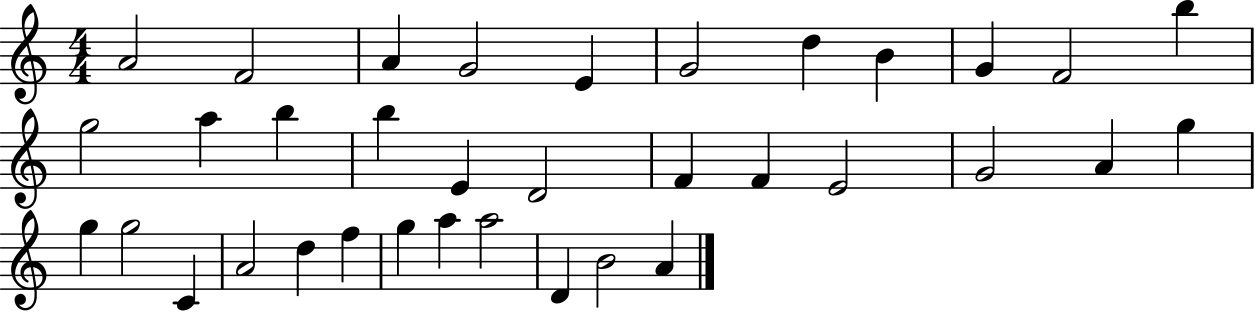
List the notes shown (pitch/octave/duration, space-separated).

A4/h F4/h A4/q G4/h E4/q G4/h D5/q B4/q G4/q F4/h B5/q G5/h A5/q B5/q B5/q E4/q D4/h F4/q F4/q E4/h G4/h A4/q G5/q G5/q G5/h C4/q A4/h D5/q F5/q G5/q A5/q A5/h D4/q B4/h A4/q